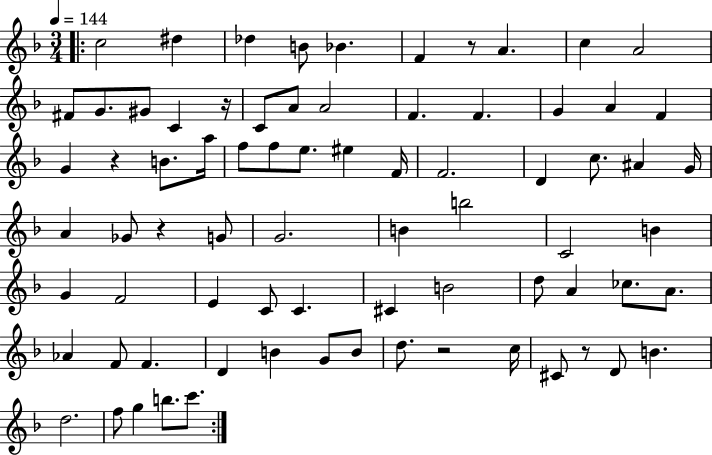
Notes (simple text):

C5/h D#5/q Db5/q B4/e Bb4/q. F4/q R/e A4/q. C5/q A4/h F#4/e G4/e. G#4/e C4/q R/s C4/e A4/e A4/h F4/q. F4/q. G4/q A4/q F4/q G4/q R/q B4/e. A5/s F5/e F5/e E5/e. E#5/q F4/s F4/h. D4/q C5/e. A#4/q G4/s A4/q Gb4/e R/q G4/e G4/h. B4/q B5/h C4/h B4/q G4/q F4/h E4/q C4/e C4/q. C#4/q B4/h D5/e A4/q Cb5/e. A4/e. Ab4/q F4/e F4/q. D4/q B4/q G4/e B4/e D5/e. R/h C5/s C#4/e R/e D4/e B4/q. D5/h. F5/e G5/q B5/e. C6/e.